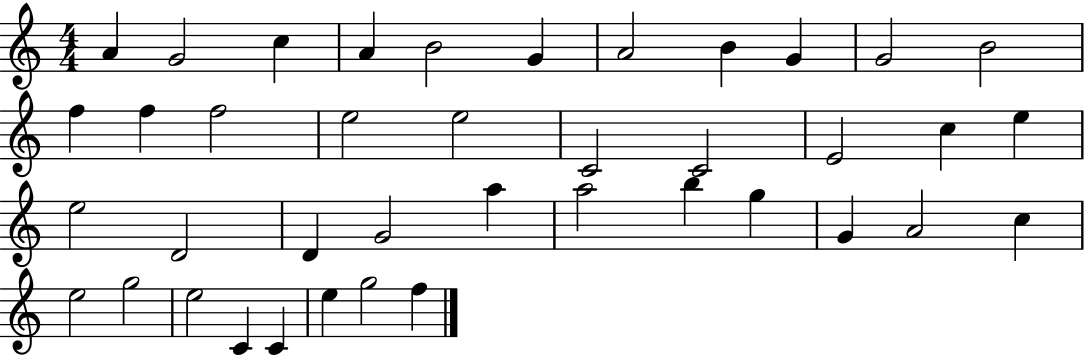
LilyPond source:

{
  \clef treble
  \numericTimeSignature
  \time 4/4
  \key c \major
  a'4 g'2 c''4 | a'4 b'2 g'4 | a'2 b'4 g'4 | g'2 b'2 | \break f''4 f''4 f''2 | e''2 e''2 | c'2 c'2 | e'2 c''4 e''4 | \break e''2 d'2 | d'4 g'2 a''4 | a''2 b''4 g''4 | g'4 a'2 c''4 | \break e''2 g''2 | e''2 c'4 c'4 | e''4 g''2 f''4 | \bar "|."
}